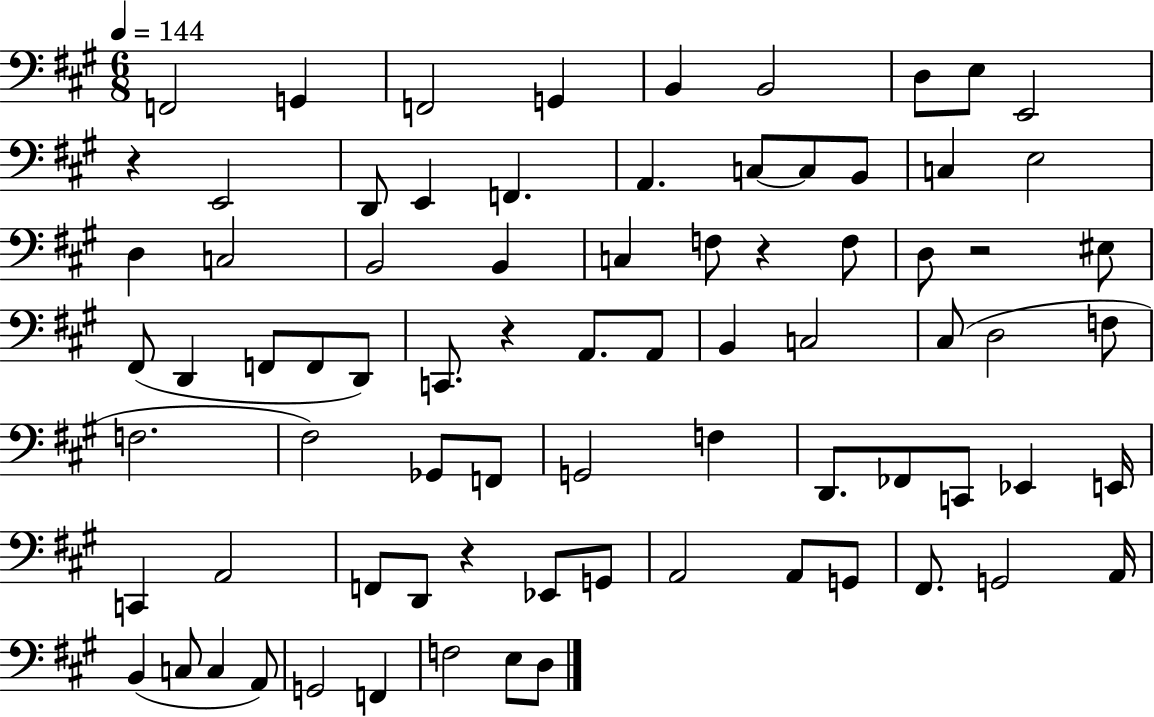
X:1
T:
M:6/8
L:1/8
Q:1/4=144
K:A clef=bass
=F,,4 =G,,2 | =F,,4 =G,,2 | B,,2 B,,4 | D, E, E,,4 |
z2 E,,4 | D,, E,,2 =F,,3 | A,,3 =C,- =C, B,, | =C,2 E,4 |
D,2 =C,4 | B,,4 B,,2 | =C,2 =F, z2 =F, | D, z4 ^E, |
(F,, D,,2 =F,, =F,, D,,) | =C,,3/2 z2 A,,3/2 A,, | B,,2 =C,4 | (C, D,4 =F, |
=F,6 | F,4) _G,, =F,, | =G,,4 =F,2 | D,,3/2 _F,, =C,, _E,,2 =E,,/2 |
=C,,2 A,,4 | =F,, D,, z2 _E,, =G,, | A,,4 A,, =G,, | F,,3/2 =G,,4 A,,/2 |
(B,,2 =C, =C,2 A,,) | =G,,4 =F,,2 | =F,4 E, D, |]